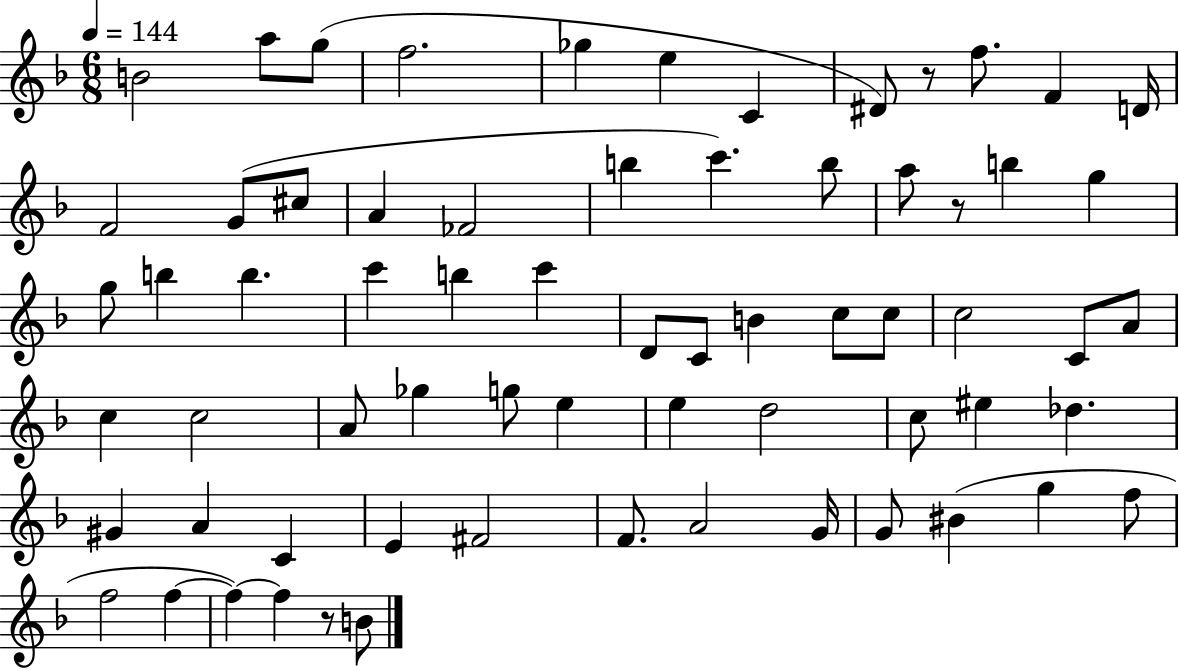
X:1
T:
M:6/8
L:1/8
Q:1/4=144
K:F
=B4 a (g | f6 | _g2 e2 C2 | ^D) z f3/2 F2 =D/2 |
F4 (G ^c | A2 _F4 | =b2 c'3) =b | a z =b2 g2 |
g =b2 =b3 | c'2 =b2 c'2 | D C =B2 c c | c4 C A |
c2 c4 | A _g2 =g e2 | e2 d4 | c ^e2 _d3 |
^G2 A2 C2 | E2 ^F4 | F3/2 A4 G/2 | G (^B2 g2 f |
f4 f2- | f2-) f2 z =B |]